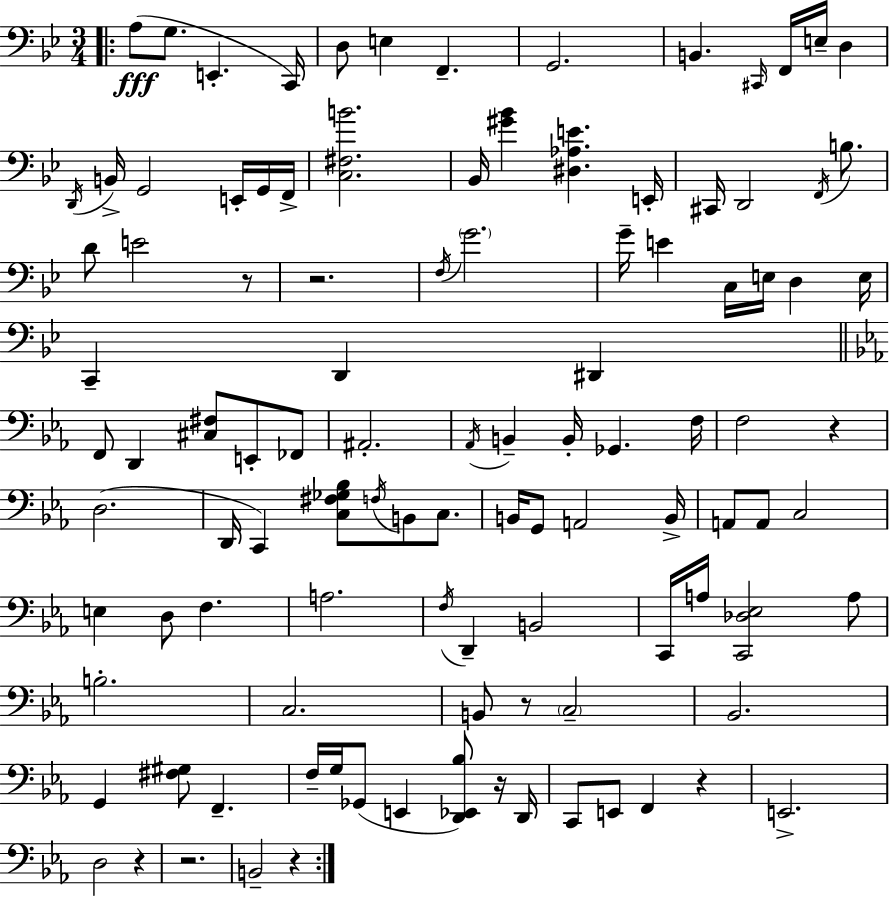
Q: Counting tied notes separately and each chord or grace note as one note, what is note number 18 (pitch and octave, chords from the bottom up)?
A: G2